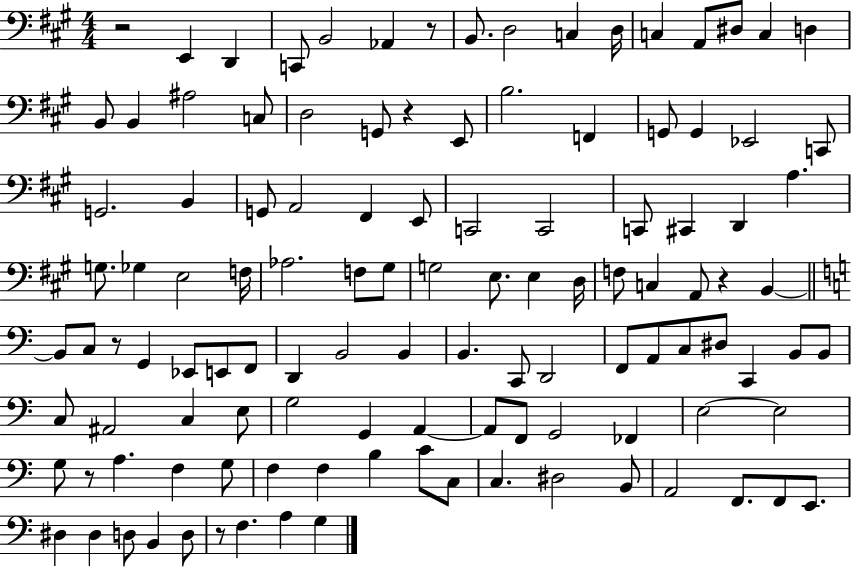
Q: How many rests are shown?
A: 7